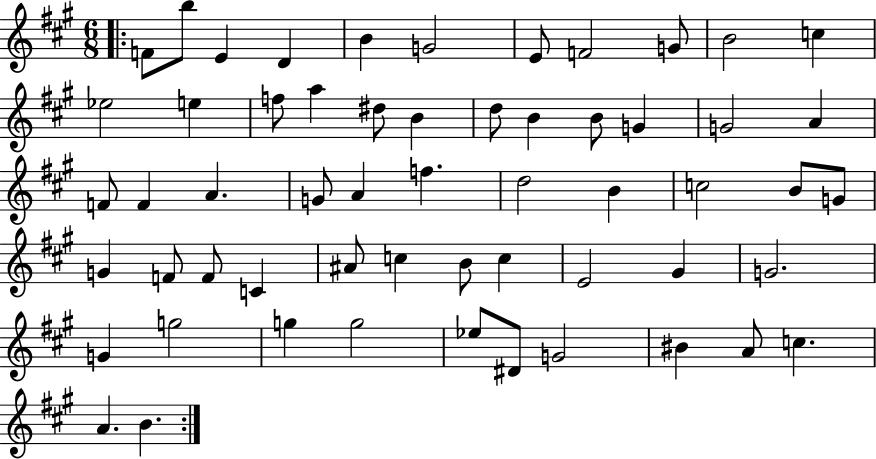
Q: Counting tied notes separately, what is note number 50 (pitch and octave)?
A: Eb5